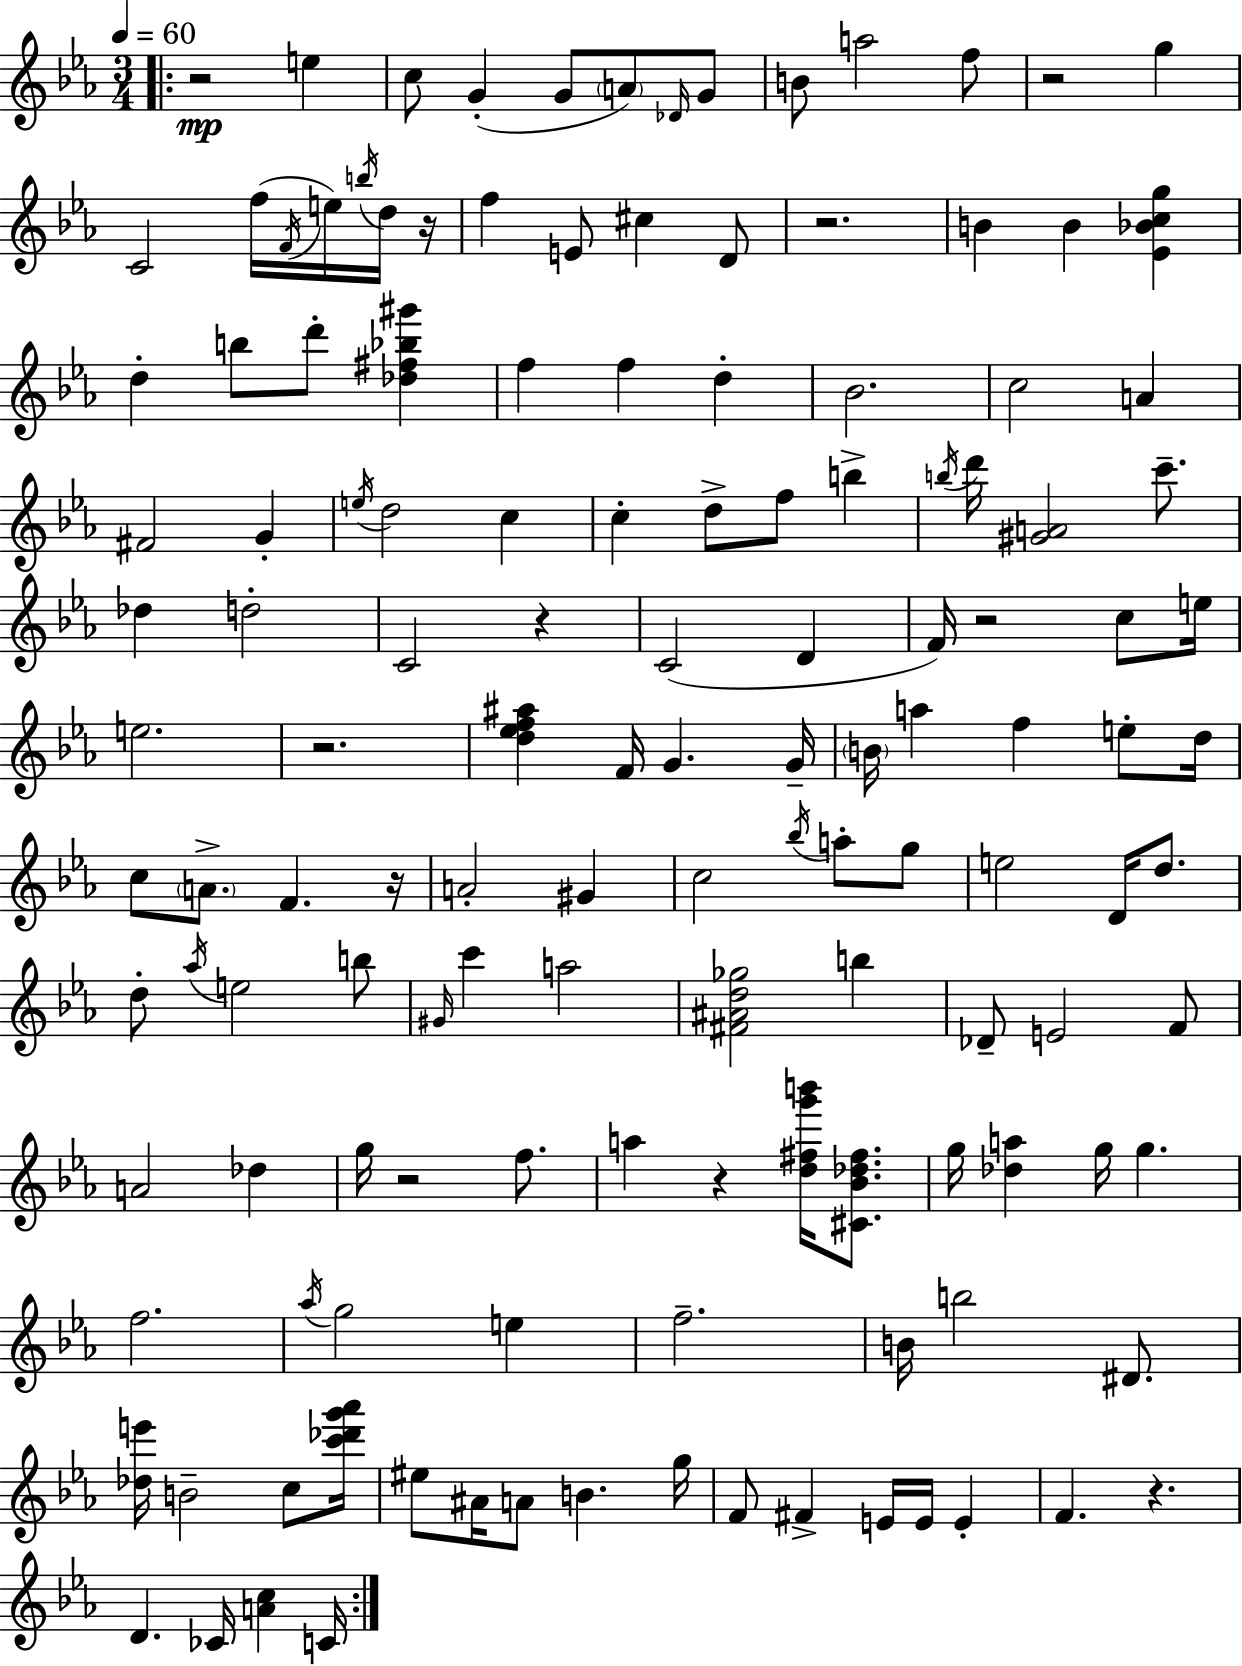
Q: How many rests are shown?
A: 11